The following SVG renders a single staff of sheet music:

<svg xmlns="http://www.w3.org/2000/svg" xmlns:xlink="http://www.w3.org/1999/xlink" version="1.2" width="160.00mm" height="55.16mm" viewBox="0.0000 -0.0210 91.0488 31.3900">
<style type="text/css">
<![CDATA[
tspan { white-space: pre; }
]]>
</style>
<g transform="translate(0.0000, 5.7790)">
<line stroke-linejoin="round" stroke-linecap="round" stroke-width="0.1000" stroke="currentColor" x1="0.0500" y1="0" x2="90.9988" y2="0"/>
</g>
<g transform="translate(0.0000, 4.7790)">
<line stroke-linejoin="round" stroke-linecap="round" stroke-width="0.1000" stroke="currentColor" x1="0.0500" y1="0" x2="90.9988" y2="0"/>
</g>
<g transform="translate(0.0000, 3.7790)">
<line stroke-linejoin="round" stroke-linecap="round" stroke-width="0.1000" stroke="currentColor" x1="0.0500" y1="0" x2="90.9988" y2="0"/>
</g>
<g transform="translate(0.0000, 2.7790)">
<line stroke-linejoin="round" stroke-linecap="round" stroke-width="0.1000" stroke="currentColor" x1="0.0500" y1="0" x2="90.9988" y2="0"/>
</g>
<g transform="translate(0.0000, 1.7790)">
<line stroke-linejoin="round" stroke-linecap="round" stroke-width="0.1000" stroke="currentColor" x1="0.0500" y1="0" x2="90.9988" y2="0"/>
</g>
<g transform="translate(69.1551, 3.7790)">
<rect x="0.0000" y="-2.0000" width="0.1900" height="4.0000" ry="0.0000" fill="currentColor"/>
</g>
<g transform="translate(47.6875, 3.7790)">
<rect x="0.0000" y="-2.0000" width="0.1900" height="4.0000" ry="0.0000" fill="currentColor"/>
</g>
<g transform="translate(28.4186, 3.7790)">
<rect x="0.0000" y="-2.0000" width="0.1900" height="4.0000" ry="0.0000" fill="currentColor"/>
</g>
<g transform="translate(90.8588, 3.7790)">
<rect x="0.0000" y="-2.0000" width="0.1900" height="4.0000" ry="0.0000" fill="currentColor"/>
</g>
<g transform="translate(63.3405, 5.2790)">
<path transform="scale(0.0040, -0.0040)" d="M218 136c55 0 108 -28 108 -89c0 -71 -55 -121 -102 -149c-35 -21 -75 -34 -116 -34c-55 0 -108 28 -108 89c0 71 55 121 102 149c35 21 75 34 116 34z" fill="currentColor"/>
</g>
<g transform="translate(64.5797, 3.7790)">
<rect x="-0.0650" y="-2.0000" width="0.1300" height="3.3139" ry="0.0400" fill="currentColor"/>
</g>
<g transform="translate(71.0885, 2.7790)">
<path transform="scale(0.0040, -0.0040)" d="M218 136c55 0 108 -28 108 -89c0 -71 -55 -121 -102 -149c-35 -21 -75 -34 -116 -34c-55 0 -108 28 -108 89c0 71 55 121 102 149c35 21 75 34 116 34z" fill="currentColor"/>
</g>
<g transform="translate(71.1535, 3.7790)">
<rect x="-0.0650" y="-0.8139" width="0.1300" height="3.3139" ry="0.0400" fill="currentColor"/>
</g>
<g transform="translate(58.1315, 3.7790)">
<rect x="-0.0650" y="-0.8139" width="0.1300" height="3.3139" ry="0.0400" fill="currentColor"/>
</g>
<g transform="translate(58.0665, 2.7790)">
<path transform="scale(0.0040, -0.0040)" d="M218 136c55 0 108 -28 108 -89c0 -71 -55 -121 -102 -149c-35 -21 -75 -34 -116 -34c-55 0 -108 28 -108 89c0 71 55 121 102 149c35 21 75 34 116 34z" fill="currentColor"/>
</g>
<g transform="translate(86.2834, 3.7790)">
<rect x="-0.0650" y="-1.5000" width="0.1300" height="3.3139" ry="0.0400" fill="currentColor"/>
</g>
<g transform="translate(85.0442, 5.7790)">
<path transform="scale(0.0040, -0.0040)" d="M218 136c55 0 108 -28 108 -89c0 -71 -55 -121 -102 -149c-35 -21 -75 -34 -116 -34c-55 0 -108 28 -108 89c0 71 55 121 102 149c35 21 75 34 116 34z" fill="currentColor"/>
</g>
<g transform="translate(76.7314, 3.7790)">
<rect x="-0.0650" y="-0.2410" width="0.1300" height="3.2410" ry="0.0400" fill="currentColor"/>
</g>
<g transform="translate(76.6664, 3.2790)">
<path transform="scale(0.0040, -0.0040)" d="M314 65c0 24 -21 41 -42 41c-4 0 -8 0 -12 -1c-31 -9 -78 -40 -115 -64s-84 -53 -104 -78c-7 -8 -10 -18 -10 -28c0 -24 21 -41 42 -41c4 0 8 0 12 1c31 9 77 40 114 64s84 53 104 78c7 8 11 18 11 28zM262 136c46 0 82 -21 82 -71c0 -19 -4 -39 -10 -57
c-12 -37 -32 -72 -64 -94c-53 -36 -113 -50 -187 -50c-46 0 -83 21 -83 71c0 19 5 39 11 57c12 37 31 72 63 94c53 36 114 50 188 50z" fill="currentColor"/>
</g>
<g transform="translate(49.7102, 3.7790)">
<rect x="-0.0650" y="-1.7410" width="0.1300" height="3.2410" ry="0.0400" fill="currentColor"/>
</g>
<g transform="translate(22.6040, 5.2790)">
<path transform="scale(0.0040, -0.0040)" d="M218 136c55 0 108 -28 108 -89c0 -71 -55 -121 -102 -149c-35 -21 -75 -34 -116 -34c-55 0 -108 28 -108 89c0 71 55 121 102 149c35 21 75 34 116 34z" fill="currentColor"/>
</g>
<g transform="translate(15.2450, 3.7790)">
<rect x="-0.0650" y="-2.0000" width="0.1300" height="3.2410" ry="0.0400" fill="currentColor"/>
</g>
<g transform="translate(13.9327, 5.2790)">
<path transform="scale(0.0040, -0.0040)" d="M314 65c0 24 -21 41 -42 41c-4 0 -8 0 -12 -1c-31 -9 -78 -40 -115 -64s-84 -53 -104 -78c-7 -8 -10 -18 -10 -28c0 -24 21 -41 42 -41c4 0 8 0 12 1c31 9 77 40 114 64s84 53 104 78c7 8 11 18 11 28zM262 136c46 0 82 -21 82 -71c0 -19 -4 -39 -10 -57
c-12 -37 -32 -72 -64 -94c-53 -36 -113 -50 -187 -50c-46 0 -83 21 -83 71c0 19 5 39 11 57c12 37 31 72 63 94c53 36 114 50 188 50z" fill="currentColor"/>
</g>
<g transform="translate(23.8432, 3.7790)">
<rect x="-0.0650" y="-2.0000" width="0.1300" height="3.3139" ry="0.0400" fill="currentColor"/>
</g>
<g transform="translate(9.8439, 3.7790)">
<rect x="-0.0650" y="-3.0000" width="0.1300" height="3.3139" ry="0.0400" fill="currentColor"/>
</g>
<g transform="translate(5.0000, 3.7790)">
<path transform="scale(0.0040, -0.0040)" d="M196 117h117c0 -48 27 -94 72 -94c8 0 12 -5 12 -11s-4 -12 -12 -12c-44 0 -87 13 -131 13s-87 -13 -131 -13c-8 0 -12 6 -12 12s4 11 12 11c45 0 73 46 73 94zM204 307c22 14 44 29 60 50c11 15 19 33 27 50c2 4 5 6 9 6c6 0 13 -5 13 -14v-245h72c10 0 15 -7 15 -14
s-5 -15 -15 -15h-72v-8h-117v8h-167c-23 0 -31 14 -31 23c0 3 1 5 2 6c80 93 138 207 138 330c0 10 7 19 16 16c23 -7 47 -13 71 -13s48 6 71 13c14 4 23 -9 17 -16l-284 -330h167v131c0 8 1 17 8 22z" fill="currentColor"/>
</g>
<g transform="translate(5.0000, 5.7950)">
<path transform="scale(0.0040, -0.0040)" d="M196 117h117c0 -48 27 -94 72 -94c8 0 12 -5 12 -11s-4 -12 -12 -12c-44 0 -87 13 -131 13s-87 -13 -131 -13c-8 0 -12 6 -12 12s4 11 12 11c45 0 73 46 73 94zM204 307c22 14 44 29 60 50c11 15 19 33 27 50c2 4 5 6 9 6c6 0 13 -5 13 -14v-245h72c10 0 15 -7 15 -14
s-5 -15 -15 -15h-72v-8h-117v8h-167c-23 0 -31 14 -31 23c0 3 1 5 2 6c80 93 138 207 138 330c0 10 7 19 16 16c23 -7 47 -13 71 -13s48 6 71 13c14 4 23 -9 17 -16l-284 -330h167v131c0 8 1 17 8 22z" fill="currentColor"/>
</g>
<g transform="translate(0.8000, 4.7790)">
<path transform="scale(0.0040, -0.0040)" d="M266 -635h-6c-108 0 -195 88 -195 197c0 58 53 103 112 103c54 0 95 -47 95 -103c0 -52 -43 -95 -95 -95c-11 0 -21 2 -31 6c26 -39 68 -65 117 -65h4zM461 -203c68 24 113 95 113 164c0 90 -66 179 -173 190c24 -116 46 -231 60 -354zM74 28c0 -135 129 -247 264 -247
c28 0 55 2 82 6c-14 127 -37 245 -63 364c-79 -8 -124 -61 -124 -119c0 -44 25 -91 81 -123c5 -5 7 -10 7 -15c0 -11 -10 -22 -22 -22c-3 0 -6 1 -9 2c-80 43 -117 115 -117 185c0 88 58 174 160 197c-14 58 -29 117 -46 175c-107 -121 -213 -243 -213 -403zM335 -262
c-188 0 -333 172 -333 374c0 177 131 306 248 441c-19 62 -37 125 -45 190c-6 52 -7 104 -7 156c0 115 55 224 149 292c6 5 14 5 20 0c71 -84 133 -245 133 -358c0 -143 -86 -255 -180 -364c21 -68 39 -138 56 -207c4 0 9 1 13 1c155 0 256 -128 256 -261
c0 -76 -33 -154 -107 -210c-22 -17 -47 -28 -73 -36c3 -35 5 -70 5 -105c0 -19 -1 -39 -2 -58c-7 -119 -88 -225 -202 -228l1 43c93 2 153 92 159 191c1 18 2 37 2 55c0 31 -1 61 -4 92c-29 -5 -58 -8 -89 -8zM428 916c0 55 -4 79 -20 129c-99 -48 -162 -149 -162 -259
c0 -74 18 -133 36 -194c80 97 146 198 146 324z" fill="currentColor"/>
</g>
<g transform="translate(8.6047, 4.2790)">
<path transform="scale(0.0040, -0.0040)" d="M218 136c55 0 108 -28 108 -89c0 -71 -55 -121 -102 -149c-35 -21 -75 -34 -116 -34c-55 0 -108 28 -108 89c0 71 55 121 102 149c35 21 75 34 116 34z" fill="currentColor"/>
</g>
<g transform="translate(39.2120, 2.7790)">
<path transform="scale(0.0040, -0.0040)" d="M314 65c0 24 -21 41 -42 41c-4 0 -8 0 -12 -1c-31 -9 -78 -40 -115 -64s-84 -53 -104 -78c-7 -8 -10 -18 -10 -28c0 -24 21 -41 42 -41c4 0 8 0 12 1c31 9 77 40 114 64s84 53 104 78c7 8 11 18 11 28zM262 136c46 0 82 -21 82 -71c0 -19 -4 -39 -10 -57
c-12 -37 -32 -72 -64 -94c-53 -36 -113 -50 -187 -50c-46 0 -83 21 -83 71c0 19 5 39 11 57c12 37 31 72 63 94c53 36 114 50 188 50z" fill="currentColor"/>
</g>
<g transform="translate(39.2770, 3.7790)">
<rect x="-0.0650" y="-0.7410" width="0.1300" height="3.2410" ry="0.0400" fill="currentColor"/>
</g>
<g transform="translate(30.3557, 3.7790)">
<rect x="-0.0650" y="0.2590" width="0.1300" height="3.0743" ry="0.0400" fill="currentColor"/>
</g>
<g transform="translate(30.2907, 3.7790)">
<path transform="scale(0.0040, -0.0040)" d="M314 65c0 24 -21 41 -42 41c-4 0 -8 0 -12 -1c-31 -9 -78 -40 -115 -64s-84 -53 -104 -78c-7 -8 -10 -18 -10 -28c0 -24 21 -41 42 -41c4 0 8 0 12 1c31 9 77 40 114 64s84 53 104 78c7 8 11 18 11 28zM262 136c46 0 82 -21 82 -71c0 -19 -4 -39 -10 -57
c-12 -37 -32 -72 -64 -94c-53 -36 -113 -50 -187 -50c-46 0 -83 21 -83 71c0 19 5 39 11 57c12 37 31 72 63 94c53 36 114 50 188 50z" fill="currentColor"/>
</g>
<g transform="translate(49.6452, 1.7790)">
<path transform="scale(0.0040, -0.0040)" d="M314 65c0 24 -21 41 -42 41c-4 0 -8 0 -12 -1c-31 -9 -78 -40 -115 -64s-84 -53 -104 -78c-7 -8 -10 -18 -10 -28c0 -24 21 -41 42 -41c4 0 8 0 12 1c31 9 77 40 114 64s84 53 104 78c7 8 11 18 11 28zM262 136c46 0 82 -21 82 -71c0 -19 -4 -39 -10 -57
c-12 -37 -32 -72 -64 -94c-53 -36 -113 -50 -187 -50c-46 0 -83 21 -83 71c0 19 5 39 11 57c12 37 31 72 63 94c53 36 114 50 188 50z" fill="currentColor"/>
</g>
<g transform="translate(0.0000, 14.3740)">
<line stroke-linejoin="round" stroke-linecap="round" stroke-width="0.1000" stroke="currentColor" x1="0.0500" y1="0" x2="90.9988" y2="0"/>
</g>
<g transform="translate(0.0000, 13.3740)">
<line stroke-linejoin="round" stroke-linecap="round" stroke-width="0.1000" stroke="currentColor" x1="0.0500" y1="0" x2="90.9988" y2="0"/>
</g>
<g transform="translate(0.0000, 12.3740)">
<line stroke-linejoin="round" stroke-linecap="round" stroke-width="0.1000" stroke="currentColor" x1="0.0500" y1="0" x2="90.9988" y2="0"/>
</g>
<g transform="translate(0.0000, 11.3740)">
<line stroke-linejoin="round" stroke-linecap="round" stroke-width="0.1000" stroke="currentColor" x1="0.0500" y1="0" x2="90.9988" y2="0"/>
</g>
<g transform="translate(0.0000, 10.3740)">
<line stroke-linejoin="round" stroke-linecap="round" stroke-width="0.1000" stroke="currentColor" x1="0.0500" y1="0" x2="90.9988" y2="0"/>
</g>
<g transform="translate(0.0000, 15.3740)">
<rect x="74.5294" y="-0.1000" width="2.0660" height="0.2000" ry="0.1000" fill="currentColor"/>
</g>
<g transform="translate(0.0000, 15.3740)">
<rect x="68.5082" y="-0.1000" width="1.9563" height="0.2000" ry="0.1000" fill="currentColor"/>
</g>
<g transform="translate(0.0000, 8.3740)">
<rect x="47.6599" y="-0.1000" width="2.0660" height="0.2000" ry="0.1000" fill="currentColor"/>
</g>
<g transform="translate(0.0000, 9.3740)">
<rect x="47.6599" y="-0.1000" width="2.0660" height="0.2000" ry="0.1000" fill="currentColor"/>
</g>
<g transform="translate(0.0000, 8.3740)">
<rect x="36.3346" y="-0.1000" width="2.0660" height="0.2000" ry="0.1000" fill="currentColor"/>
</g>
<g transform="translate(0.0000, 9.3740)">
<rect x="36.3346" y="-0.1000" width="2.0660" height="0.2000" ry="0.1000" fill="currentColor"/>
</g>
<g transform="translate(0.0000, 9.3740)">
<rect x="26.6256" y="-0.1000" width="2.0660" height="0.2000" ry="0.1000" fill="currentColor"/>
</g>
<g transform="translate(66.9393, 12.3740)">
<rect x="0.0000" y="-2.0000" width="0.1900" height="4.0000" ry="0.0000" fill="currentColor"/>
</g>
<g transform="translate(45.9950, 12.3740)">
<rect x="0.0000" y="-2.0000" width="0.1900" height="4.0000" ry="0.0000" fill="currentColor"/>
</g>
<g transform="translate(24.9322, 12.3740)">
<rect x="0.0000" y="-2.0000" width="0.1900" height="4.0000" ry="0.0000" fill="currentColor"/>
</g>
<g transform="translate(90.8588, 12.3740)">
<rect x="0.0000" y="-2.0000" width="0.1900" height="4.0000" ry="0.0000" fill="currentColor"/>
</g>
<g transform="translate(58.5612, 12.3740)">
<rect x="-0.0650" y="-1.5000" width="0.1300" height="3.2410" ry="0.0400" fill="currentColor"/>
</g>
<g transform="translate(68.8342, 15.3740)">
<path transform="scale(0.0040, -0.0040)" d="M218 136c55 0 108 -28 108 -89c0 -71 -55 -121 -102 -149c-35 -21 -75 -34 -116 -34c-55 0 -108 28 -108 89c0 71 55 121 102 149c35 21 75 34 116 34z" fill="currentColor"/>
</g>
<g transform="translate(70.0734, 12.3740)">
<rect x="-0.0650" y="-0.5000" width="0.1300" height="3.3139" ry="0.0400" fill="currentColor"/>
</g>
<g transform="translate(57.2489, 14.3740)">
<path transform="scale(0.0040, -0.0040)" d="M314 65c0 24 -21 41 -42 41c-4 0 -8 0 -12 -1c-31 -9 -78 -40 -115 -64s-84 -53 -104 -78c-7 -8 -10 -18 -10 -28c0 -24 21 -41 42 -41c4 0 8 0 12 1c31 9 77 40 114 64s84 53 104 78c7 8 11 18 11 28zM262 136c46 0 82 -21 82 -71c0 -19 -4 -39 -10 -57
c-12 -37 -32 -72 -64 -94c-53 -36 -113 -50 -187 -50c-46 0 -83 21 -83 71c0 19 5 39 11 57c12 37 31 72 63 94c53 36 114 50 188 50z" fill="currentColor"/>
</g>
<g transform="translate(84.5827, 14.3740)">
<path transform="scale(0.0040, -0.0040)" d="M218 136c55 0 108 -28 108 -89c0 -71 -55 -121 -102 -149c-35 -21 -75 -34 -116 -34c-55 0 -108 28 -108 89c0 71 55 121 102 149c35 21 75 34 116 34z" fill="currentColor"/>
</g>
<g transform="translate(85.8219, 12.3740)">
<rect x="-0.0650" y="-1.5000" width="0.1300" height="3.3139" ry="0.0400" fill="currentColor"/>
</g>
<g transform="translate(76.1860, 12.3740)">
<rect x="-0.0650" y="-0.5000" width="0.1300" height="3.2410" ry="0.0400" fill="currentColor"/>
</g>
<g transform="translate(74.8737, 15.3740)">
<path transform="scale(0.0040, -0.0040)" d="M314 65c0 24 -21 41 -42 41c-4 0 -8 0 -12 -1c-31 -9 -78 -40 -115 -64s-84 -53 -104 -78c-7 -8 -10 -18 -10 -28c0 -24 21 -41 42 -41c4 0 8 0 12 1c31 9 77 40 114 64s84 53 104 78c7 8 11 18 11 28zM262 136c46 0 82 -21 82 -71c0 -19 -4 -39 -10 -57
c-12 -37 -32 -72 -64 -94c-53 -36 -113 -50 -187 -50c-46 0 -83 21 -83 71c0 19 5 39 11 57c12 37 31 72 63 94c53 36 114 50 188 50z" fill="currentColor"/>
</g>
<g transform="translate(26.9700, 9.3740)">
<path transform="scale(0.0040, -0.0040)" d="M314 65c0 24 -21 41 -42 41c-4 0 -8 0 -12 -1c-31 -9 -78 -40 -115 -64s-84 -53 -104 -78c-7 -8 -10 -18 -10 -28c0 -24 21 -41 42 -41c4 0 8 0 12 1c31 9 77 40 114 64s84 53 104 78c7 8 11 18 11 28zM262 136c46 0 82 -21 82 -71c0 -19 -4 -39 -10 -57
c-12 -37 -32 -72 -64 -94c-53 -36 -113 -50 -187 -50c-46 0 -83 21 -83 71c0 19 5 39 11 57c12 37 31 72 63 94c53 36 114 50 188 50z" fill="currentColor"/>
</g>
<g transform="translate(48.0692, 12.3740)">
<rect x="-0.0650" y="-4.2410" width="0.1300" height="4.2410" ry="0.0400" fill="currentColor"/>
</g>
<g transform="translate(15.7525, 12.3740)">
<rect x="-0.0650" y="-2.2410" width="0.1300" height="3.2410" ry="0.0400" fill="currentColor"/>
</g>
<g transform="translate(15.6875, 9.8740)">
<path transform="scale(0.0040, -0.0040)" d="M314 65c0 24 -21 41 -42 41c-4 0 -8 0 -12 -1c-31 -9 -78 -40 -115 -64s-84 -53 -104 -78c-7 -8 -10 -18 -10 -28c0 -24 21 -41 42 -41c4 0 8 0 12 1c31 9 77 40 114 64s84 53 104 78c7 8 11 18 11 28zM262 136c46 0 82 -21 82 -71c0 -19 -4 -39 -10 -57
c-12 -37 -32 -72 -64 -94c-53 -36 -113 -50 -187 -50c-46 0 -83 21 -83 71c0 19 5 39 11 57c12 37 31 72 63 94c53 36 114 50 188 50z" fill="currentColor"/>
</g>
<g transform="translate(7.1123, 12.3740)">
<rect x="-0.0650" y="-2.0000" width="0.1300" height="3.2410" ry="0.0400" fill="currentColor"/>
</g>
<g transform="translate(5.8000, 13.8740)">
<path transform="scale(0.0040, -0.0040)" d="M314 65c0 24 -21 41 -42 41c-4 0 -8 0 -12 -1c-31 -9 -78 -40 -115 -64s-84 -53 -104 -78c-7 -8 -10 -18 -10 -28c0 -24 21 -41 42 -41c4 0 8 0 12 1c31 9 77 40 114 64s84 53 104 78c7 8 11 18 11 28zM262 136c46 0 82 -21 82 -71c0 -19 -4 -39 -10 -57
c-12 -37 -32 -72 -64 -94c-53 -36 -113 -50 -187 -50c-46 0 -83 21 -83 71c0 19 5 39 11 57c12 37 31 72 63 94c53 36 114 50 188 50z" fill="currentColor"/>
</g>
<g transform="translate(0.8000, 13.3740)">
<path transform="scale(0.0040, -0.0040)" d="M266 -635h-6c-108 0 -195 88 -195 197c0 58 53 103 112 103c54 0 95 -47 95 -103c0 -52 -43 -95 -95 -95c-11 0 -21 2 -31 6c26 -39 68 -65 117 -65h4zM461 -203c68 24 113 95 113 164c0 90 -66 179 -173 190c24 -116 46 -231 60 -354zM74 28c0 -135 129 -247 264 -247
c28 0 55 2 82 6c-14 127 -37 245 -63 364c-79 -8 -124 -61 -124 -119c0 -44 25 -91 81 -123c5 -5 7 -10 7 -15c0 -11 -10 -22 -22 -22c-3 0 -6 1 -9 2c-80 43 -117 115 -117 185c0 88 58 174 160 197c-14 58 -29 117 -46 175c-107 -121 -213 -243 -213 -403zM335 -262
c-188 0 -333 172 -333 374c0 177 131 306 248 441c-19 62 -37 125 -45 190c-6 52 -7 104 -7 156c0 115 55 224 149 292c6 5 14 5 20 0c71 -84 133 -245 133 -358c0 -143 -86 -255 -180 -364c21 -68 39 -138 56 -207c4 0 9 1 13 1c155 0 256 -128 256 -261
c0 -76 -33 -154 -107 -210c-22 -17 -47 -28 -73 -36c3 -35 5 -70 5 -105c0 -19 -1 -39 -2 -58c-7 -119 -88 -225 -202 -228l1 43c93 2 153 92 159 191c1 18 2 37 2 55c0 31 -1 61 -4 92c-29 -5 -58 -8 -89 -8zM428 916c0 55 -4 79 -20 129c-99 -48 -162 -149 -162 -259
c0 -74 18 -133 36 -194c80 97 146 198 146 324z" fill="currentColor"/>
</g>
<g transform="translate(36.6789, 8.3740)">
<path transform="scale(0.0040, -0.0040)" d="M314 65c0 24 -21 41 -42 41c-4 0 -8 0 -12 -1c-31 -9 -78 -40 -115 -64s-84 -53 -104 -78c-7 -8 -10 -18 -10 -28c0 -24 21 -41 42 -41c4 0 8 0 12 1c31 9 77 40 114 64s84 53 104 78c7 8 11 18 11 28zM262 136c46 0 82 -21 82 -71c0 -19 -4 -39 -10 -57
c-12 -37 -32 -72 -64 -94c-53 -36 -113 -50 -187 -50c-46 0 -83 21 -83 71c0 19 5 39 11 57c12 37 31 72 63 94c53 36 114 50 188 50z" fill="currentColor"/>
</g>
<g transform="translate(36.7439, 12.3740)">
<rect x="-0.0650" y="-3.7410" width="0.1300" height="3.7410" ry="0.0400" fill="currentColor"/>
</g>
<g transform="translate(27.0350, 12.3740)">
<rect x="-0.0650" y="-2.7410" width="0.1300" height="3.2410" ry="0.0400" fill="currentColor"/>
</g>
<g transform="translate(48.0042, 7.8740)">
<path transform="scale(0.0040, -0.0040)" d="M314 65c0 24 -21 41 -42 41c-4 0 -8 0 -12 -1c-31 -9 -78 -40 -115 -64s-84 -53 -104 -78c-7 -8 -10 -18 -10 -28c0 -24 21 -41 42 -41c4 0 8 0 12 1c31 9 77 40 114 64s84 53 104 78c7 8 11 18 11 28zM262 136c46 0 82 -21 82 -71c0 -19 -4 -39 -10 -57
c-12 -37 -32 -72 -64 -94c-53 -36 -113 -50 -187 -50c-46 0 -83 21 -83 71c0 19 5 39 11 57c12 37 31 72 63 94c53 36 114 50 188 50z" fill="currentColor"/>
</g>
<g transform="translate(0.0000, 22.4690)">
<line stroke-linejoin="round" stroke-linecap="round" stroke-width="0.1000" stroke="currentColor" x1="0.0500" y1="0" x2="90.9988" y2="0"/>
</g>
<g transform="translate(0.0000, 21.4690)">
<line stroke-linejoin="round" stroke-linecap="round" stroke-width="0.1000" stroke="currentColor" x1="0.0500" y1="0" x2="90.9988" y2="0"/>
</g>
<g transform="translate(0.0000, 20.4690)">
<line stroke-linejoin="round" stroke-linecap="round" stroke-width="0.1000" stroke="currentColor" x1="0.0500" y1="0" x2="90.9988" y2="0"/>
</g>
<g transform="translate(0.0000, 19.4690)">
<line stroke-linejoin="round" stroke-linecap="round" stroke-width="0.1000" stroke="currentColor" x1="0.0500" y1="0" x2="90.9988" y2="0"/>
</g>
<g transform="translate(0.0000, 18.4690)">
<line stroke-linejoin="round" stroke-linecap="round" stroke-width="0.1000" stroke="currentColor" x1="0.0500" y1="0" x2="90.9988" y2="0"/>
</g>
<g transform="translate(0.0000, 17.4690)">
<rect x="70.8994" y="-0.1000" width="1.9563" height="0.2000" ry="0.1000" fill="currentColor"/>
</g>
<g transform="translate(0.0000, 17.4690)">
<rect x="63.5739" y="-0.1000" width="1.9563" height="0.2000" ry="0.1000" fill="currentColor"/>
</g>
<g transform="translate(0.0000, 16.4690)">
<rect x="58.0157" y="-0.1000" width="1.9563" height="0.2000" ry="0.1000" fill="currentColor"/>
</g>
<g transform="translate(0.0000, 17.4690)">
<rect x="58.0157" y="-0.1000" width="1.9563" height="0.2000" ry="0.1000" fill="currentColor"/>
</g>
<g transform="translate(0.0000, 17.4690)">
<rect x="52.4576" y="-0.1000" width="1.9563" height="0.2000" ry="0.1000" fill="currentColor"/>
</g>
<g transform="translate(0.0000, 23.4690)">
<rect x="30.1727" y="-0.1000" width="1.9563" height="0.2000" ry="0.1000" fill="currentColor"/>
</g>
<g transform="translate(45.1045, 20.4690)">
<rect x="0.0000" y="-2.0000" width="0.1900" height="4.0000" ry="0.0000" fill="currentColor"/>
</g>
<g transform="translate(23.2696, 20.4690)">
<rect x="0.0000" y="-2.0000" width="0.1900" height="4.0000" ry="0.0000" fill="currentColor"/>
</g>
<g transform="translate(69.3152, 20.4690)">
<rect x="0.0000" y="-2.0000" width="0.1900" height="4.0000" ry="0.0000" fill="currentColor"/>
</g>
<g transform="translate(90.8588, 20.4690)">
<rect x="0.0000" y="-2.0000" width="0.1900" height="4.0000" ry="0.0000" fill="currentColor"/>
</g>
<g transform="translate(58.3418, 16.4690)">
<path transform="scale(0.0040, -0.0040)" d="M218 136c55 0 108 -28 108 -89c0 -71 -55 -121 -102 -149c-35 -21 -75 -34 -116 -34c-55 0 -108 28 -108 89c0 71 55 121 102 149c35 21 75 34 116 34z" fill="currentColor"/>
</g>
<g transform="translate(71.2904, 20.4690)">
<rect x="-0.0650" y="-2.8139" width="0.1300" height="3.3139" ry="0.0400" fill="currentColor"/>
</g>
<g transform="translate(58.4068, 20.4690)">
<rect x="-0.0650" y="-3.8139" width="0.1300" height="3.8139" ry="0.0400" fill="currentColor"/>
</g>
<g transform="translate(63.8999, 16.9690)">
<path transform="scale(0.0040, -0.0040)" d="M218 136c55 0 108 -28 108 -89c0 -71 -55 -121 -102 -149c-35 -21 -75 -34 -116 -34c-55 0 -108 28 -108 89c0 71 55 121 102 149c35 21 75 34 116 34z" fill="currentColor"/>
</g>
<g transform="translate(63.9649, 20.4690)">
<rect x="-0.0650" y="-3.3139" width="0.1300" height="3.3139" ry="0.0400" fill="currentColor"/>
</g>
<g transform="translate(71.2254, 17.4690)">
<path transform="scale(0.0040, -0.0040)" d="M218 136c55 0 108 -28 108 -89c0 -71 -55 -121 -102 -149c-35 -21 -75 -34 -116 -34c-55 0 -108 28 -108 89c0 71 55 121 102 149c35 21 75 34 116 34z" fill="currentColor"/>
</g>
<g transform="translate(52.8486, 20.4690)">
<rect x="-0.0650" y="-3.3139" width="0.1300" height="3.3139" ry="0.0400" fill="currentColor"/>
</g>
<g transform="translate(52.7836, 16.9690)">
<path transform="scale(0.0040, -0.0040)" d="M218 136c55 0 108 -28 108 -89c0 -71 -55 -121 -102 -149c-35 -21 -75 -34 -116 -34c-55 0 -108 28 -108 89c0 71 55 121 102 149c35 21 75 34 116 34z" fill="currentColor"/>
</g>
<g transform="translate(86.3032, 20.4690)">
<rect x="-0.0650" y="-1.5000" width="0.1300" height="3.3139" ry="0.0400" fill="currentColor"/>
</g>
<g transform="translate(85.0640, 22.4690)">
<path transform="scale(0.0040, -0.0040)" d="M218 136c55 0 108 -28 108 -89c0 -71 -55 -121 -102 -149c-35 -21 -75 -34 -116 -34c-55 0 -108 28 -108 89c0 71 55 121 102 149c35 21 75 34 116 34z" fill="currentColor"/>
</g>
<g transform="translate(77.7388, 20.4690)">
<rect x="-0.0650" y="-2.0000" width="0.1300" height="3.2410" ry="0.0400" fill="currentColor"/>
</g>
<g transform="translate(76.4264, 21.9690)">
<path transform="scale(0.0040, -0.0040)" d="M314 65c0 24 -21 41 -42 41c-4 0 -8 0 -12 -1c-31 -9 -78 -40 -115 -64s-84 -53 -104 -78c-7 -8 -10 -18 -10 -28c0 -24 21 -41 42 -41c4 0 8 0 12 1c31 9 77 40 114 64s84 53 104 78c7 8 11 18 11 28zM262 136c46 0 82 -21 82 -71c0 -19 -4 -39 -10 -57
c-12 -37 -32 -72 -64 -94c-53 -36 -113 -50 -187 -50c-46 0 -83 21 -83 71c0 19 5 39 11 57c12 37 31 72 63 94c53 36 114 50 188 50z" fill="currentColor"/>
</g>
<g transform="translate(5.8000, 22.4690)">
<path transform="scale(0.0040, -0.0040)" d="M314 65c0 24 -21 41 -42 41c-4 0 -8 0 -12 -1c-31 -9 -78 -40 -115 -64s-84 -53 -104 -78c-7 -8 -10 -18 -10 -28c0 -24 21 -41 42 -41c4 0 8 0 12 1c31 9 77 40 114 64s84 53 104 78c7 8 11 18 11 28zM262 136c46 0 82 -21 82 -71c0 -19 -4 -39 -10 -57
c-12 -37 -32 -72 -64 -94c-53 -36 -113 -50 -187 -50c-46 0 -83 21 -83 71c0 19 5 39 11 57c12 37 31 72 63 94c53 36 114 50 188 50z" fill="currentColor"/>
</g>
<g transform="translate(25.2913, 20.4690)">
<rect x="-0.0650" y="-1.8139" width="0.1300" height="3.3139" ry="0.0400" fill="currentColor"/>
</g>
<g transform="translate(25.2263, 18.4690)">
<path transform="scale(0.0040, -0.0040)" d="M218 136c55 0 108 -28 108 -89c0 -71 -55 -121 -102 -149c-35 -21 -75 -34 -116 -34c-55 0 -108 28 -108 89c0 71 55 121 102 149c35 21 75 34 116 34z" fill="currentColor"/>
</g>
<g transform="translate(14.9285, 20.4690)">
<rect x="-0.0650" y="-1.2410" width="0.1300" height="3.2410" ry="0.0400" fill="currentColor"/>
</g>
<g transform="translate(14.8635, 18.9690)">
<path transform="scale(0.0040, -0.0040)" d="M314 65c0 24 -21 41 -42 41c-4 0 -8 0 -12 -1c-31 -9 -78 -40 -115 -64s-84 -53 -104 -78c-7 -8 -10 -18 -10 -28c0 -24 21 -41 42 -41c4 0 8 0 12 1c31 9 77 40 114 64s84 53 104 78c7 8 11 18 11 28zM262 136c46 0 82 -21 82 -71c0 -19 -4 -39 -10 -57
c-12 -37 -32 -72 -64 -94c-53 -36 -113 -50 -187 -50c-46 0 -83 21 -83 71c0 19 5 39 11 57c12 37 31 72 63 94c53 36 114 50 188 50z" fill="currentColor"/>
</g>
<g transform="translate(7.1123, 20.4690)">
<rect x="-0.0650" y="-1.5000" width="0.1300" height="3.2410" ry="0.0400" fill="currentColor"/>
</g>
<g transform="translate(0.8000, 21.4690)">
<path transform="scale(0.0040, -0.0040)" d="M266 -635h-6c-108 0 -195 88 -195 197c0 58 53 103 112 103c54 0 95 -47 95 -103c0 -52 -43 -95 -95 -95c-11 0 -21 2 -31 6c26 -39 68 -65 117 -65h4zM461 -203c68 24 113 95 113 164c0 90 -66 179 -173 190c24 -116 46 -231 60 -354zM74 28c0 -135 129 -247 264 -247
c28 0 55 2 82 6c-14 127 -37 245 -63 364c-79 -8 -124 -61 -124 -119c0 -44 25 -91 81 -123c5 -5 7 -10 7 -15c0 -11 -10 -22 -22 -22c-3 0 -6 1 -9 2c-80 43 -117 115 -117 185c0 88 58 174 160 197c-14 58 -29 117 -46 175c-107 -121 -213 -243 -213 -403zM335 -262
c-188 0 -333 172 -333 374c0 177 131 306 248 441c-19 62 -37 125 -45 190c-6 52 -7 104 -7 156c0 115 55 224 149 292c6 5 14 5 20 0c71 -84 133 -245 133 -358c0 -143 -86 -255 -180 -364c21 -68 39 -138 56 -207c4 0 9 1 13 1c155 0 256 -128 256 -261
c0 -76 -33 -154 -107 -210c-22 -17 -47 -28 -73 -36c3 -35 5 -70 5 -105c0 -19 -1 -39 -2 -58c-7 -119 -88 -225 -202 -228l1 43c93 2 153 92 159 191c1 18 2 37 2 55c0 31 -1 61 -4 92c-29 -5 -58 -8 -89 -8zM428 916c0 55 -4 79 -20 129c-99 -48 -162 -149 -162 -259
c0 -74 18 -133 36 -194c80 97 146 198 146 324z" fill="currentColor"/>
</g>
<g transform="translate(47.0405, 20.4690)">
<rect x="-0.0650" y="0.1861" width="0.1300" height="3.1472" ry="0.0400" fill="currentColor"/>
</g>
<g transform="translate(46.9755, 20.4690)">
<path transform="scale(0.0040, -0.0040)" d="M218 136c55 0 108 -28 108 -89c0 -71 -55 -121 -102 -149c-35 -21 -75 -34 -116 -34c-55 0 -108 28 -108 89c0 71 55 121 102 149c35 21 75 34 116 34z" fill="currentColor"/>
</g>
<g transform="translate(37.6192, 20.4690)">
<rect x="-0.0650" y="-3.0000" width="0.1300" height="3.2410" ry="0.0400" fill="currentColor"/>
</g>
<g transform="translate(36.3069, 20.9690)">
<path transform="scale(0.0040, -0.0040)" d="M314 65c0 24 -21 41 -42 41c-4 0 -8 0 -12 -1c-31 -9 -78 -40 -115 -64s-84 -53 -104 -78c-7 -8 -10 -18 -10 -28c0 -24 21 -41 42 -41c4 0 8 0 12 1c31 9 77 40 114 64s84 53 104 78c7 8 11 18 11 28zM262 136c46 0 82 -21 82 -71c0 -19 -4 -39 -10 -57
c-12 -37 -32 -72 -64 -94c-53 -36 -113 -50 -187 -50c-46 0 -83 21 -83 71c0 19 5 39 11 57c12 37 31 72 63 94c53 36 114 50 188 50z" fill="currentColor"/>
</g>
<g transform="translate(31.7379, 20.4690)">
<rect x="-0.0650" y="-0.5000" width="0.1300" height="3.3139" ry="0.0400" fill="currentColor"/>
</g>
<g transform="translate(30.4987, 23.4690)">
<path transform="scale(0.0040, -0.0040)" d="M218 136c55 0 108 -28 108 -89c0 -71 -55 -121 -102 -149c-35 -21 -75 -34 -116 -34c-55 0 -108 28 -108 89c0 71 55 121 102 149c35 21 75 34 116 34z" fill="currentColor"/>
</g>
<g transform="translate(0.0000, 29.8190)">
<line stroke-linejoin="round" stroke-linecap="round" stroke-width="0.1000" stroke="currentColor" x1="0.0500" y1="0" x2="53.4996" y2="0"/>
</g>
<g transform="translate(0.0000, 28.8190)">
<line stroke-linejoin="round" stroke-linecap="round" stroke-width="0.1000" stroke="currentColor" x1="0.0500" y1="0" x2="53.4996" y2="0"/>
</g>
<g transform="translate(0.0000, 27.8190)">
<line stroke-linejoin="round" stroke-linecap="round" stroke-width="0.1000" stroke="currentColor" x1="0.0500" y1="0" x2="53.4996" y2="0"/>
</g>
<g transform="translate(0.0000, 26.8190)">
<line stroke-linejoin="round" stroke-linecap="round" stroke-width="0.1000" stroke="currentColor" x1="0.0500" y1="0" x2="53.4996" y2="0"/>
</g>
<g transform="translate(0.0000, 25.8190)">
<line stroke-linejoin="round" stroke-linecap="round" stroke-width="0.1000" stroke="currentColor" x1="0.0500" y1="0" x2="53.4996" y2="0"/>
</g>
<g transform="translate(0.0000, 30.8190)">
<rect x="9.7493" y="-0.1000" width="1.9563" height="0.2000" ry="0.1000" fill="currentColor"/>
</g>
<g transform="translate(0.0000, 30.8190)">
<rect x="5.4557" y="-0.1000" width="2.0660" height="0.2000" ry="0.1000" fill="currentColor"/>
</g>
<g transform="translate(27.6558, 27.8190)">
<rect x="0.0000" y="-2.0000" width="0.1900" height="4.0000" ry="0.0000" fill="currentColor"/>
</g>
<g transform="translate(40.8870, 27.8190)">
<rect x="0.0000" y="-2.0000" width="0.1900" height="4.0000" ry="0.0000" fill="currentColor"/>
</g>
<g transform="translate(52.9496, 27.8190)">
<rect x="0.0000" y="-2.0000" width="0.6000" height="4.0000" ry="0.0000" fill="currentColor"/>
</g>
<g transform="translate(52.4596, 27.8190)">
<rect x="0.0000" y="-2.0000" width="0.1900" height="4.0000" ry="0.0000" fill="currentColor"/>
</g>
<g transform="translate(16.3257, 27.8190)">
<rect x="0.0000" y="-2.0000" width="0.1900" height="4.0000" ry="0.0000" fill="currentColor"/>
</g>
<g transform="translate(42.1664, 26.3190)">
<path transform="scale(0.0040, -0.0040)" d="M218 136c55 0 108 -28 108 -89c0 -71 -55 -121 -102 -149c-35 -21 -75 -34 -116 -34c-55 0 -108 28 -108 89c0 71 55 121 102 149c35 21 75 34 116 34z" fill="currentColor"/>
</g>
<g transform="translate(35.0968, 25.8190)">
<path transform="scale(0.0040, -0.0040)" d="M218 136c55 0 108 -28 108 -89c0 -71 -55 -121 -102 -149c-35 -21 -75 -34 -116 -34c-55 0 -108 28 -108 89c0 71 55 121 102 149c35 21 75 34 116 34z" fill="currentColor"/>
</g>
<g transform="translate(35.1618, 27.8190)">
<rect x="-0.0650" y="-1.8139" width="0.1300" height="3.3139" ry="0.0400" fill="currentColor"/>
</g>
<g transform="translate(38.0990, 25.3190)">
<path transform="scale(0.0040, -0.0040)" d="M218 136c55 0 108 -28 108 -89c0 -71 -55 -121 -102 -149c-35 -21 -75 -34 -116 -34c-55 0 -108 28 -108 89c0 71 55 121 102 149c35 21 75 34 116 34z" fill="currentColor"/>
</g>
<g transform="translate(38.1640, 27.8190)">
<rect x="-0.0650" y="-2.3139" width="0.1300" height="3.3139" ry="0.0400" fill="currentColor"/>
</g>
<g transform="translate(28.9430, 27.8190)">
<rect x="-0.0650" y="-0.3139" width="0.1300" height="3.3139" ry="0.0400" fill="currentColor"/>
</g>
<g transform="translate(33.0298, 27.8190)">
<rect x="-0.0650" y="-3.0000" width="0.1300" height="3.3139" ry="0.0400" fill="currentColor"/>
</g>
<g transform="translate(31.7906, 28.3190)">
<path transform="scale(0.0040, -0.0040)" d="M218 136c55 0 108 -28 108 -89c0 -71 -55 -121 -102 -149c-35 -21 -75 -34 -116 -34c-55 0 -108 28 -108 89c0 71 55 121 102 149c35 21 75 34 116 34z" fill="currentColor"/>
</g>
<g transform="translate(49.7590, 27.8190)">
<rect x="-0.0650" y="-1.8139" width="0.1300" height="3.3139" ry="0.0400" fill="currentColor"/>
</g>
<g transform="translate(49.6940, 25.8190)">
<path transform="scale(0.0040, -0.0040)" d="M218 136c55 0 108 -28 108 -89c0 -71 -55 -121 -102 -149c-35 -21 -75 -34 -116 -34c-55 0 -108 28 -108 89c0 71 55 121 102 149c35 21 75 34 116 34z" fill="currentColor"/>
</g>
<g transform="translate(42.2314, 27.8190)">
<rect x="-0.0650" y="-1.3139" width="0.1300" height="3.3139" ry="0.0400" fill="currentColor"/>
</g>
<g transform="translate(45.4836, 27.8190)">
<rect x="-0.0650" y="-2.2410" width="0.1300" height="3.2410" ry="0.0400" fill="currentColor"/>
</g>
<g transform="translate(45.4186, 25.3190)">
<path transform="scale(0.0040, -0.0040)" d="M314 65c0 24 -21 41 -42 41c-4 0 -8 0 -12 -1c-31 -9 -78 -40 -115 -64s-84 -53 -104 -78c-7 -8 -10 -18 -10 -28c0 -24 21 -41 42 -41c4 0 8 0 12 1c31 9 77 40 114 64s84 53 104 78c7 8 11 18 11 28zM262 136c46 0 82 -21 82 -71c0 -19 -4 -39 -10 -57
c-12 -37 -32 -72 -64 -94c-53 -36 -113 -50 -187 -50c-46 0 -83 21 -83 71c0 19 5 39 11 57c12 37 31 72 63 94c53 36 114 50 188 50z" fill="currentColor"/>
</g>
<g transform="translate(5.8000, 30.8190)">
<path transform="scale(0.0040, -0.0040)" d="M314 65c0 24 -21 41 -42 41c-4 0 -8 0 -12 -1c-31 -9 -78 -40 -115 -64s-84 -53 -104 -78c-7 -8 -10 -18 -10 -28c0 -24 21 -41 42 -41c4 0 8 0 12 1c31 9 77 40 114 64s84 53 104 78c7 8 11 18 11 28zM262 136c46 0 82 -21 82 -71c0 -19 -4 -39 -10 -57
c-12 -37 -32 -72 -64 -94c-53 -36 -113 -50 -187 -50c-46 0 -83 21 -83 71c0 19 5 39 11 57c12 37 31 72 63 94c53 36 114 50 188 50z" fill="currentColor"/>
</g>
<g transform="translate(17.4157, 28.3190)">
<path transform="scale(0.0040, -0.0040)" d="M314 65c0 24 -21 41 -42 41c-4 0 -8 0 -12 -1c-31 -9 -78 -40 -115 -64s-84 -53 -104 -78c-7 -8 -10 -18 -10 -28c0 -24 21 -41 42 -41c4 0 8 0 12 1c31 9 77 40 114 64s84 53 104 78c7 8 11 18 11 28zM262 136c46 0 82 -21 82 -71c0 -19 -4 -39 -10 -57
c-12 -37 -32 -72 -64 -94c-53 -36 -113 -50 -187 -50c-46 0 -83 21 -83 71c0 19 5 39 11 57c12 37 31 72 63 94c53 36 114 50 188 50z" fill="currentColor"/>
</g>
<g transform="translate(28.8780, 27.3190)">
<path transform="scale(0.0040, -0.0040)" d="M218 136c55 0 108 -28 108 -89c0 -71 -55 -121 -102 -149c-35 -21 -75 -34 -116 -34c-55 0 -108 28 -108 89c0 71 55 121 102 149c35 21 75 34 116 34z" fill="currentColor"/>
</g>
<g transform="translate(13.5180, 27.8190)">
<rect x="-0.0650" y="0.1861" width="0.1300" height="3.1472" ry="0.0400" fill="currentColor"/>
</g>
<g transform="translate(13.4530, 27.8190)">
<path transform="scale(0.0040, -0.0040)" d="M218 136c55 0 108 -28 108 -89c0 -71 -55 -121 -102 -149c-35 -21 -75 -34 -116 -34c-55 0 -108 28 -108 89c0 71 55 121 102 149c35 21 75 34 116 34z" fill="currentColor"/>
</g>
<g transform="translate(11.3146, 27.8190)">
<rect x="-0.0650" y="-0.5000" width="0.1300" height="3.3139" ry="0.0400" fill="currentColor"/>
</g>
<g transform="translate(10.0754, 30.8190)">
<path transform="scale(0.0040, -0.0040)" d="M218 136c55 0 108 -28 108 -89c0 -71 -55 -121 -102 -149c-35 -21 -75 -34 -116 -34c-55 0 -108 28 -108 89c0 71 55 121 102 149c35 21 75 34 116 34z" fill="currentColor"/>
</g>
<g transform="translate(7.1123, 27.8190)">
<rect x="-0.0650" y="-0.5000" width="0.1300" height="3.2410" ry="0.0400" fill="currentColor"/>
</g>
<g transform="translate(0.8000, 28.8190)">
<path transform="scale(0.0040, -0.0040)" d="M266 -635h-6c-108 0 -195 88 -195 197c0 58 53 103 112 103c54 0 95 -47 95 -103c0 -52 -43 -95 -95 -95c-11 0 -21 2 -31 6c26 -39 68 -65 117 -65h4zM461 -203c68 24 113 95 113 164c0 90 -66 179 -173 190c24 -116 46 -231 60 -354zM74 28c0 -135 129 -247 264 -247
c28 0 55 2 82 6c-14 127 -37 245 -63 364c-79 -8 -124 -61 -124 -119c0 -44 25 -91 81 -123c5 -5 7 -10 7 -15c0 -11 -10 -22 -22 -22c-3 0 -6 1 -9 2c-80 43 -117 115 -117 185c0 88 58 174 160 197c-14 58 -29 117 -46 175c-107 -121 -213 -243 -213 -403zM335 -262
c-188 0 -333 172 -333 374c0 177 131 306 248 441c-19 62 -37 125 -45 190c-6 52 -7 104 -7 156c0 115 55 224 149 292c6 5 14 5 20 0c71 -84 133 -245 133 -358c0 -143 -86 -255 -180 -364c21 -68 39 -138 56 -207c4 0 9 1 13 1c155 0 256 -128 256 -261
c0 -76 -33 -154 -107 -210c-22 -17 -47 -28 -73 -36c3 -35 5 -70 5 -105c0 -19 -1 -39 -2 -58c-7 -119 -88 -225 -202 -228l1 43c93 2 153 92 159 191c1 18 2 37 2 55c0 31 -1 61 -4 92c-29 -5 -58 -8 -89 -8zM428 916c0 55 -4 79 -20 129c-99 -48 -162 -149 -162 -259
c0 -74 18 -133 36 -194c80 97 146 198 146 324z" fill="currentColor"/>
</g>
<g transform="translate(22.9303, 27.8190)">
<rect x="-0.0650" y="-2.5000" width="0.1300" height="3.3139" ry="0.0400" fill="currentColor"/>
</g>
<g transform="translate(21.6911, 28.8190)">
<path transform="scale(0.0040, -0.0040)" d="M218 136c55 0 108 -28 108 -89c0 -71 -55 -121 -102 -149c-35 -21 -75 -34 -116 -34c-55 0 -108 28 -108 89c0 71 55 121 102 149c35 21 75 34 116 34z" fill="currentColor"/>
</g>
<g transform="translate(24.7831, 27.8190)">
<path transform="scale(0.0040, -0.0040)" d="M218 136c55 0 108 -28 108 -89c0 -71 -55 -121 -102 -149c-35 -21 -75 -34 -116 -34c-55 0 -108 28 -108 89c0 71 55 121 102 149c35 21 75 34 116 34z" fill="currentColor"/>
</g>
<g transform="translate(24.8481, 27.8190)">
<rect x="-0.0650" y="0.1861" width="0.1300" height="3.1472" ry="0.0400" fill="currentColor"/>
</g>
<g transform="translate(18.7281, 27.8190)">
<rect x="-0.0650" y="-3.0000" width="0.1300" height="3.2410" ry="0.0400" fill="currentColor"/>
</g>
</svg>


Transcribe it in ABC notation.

X:1
T:
M:4/4
L:1/8
K:C
A2 F4 F2 | B4 d4 | f4 d2 F2 | d2 c4 E2 |
F4 g4 | a4 c'4 | d'4 E4 | C2 C4 E2 |
E4 e4 | f2 C2 A4 | B2 b2 c'2 b2 | a2 F4 E2 |
C4 C2 B2 | A4 G2 B2 | c2 A2 f2 g2 | e2 g4 f2 |]